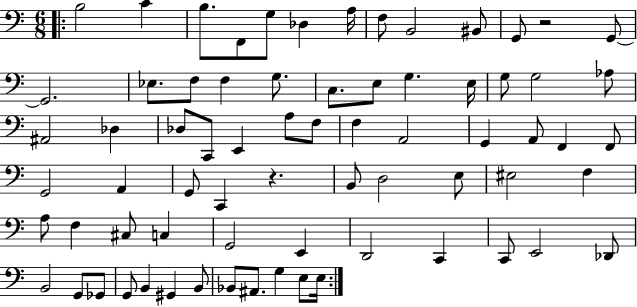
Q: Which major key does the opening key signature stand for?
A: C major